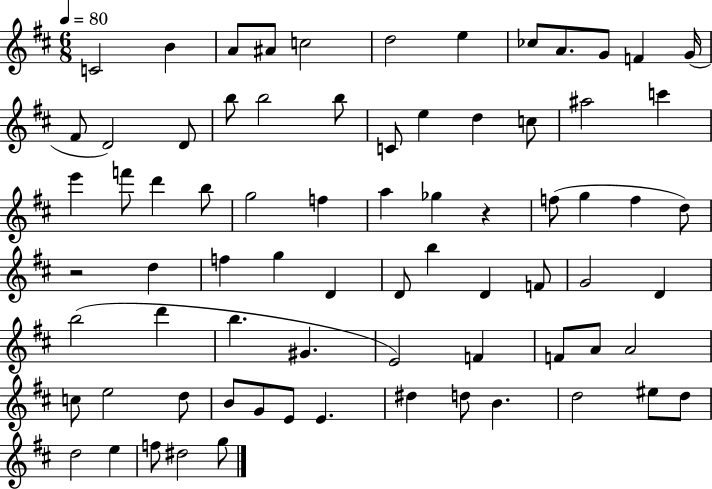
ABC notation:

X:1
T:
M:6/8
L:1/8
Q:1/4=80
K:D
=C4 B2 | A ^A =c4 | d4 e2 | _c A3/2 G =F2 (G/2 |
F D4) D | b b4 b | =C e2 d2 =c | ^a4 =c'2 |
e'2 =f' d'2 b | g4 =f2 | a2 _g2 z2 | (=f g2 =f2 d) |
z4 d2 | =f2 g2 D2 | D b2 D2 =F | G4 D2 |
(b4 d'2 | b3 ^G3 | E4) =F2 | =F A A4 |
=c e4 d | B G E E3 | ^d2 =d B3 | d4 ^e d |
d4 e2 | =f ^d4 g |]